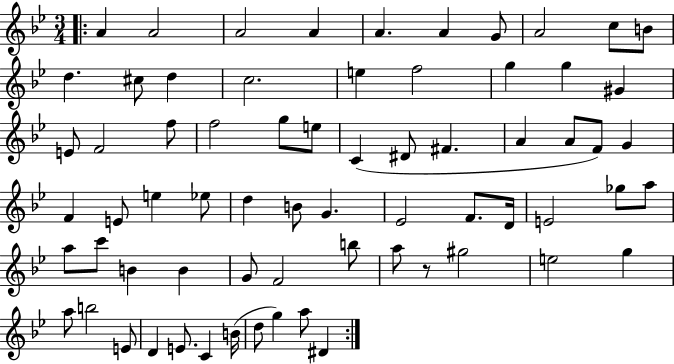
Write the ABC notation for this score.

X:1
T:
M:3/4
L:1/8
K:Bb
|: A2 A4 | A4 A2 | A3 A2 G | A4 c =B |
d3 ^c d2 | c6 | =e2 f4 | g2 g2 ^G2 |
=E F4 f | f4 g =e | (C2 ^D ^F3 | A2 A F) G2 |
F2 =E =e2 _e | d2 =B G3 | E4 F3/2 D/2 | =E4 _g a |
a c' =B2 =B2 | G F4 =b | a z ^g4 | =e4 g2 |
a =b4 =E | D2 =E3/2 C2 (=B/2 | d g2) a ^D2 :|